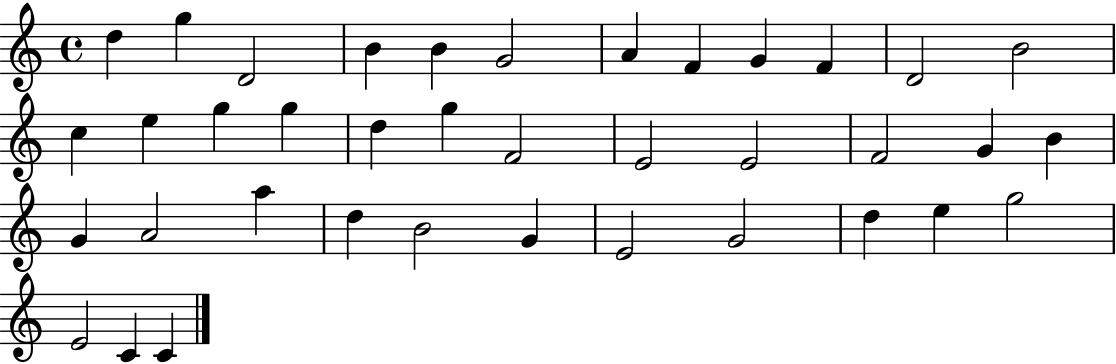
X:1
T:
M:C
L:1/8
K:C
d2 g2 D4 | B2 B2 G4 | A2 F2 G2 F2 | D4 B4 |
c2 e2 g2 g2 | d2 g2 F4 | E4 E4 | F4 G2 B2 |
G2 A4 a2 | d2 B4 G2 | E4 G4 | d2 e2 g4 |
E4 C2 C2 |]